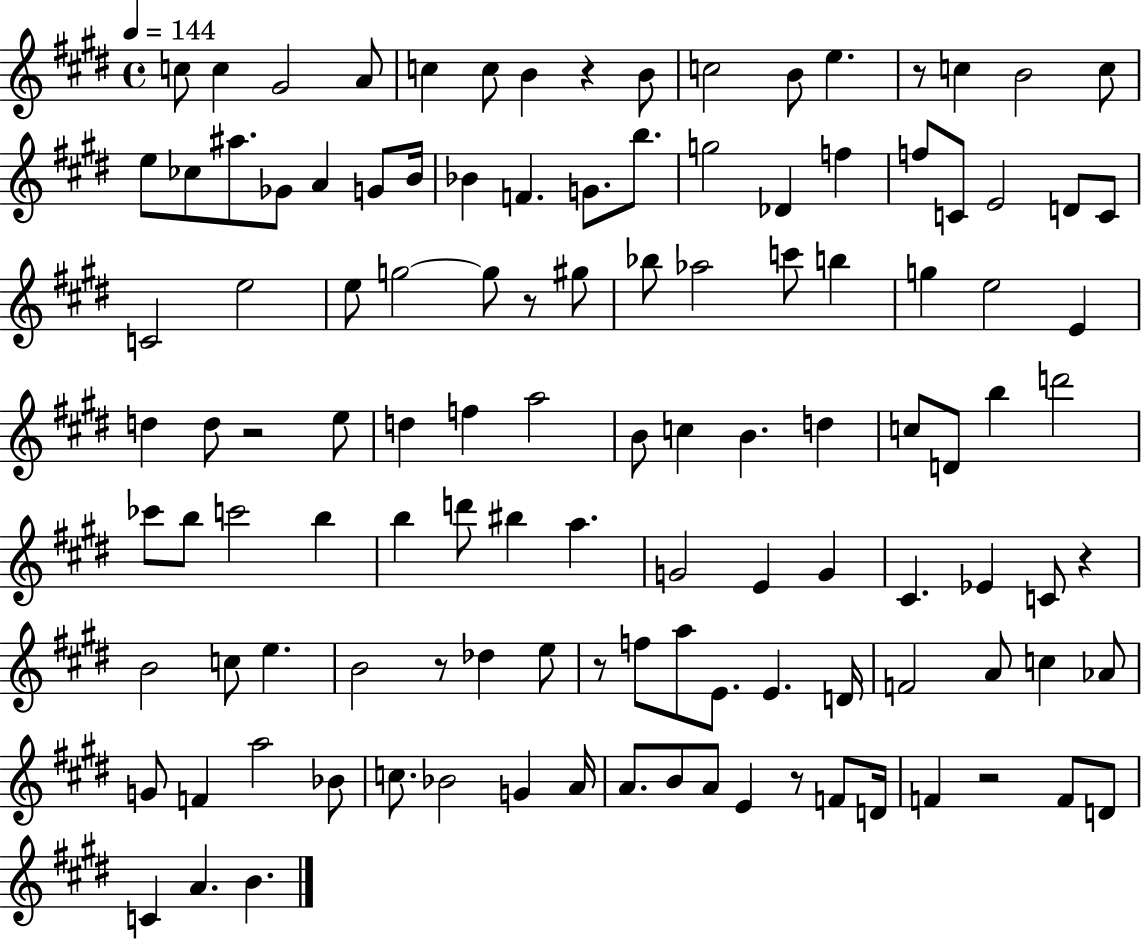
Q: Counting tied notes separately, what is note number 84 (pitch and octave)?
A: E4